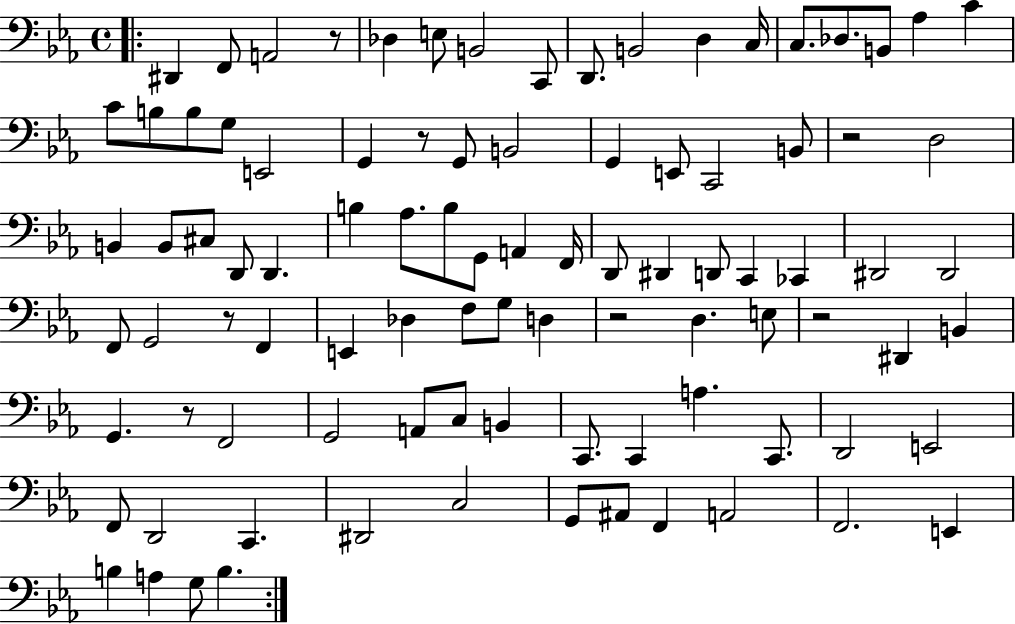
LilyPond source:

{
  \clef bass
  \time 4/4
  \defaultTimeSignature
  \key ees \major
  \repeat volta 2 { \bar ".|:" dis,4 f,8 a,2 r8 | des4 e8 b,2 c,8 | d,8. b,2 d4 c16 | c8. des8. b,8 aes4 c'4 | \break c'8 b8 b8 g8 e,2 | g,4 r8 g,8 b,2 | g,4 e,8 c,2 b,8 | r2 d2 | \break b,4 b,8 cis8 d,8 d,4. | b4 aes8. b8 g,8 a,4 f,16 | d,8 dis,4 d,8 c,4 ces,4 | dis,2 dis,2 | \break f,8 g,2 r8 f,4 | e,4 des4 f8 g8 d4 | r2 d4. e8 | r2 dis,4 b,4 | \break g,4. r8 f,2 | g,2 a,8 c8 b,4 | c,8. c,4 a4. c,8. | d,2 e,2 | \break f,8 d,2 c,4. | dis,2 c2 | g,8 ais,8 f,4 a,2 | f,2. e,4 | \break b4 a4 g8 b4. | }
}